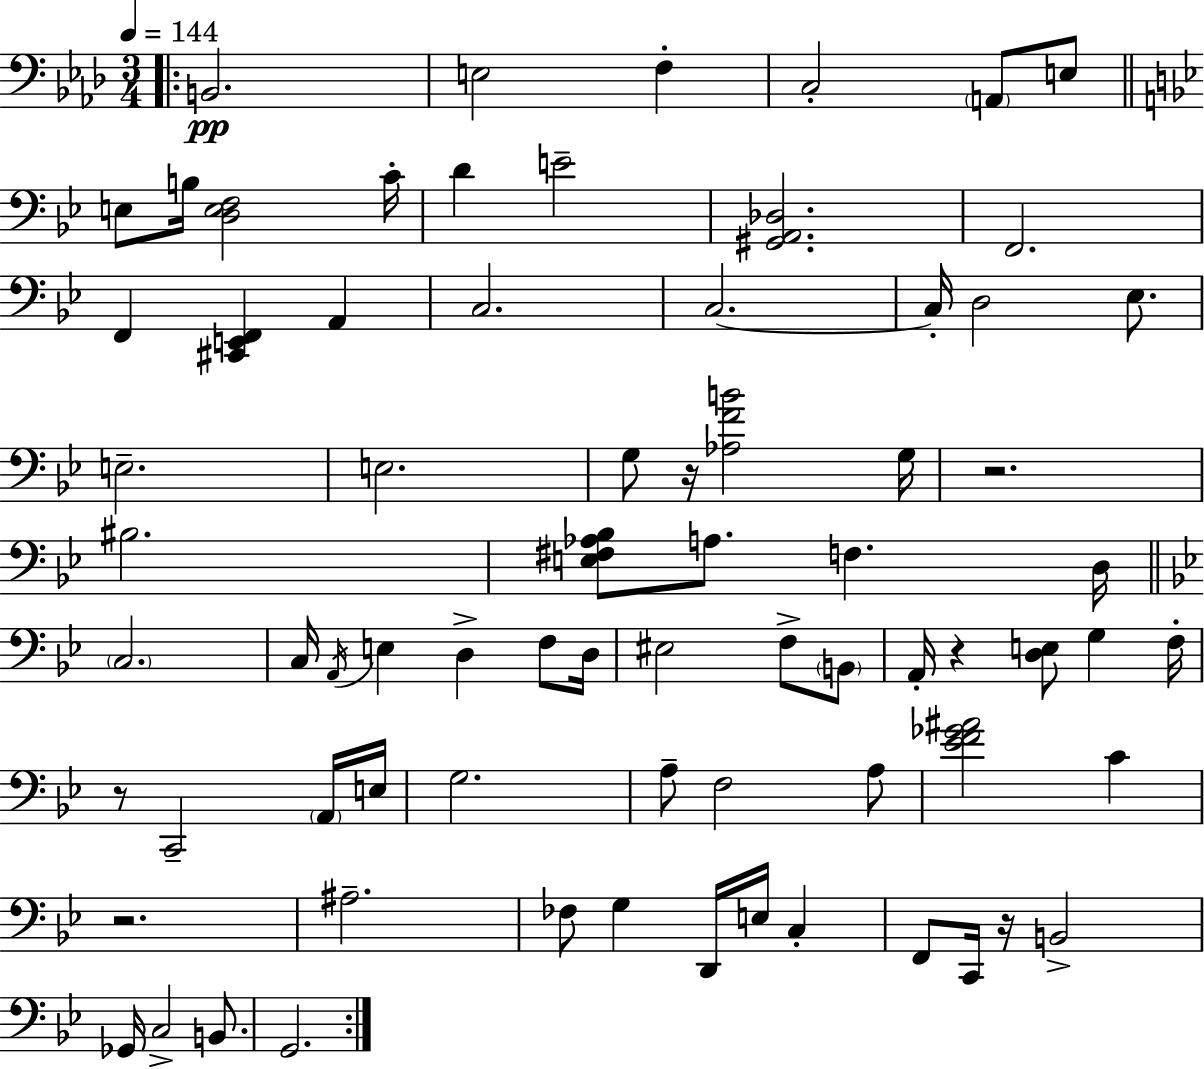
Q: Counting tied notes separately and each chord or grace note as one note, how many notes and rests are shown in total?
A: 74